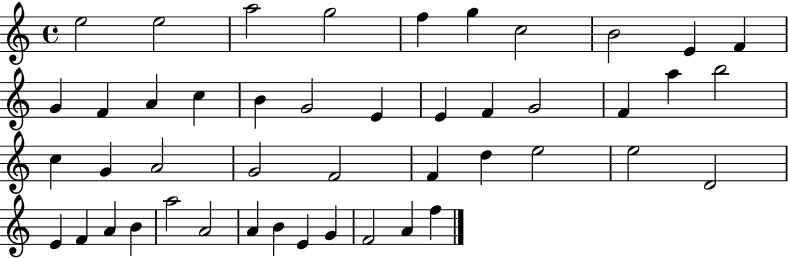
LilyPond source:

{
  \clef treble
  \time 4/4
  \defaultTimeSignature
  \key c \major
  e''2 e''2 | a''2 g''2 | f''4 g''4 c''2 | b'2 e'4 f'4 | \break g'4 f'4 a'4 c''4 | b'4 g'2 e'4 | e'4 f'4 g'2 | f'4 a''4 b''2 | \break c''4 g'4 a'2 | g'2 f'2 | f'4 d''4 e''2 | e''2 d'2 | \break e'4 f'4 a'4 b'4 | a''2 a'2 | a'4 b'4 e'4 g'4 | f'2 a'4 f''4 | \break \bar "|."
}